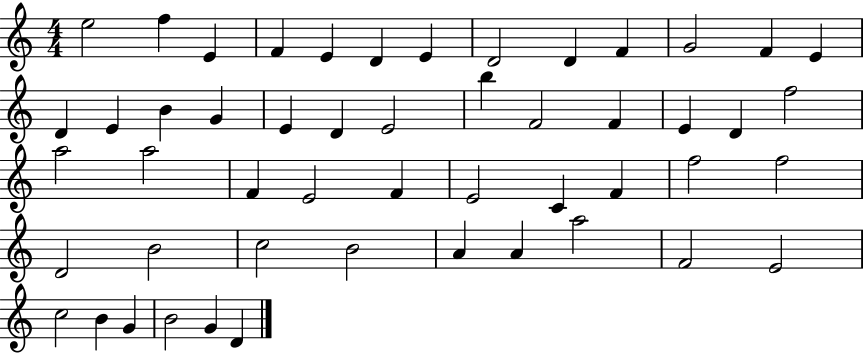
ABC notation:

X:1
T:
M:4/4
L:1/8
K:C
e4 f2 E2 | F2 E2 D2 E2 | D4 D2 F2 | G4 F2 E2 |
D2 E2 B2 G2 | E2 D2 E4 | b2 F4 F2 | E2 D2 f4 |
a4 a4 | F2 E4 F2 | E4 C2 F2 | f4 f4 |
D4 B4 | c4 B4 | A2 A2 a4 | F4 E4 |
c4 B2 G2 | B4 G2 D2 |]